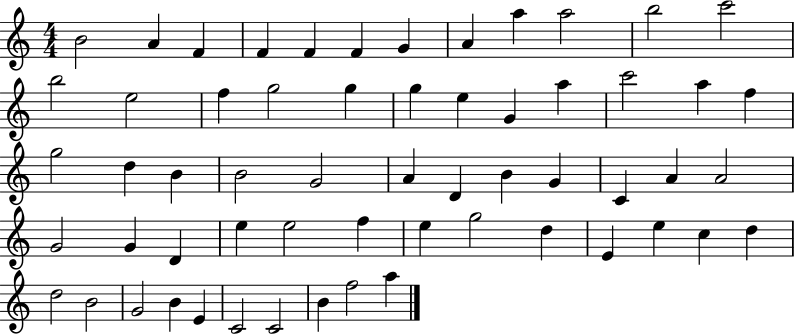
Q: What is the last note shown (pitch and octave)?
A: A5